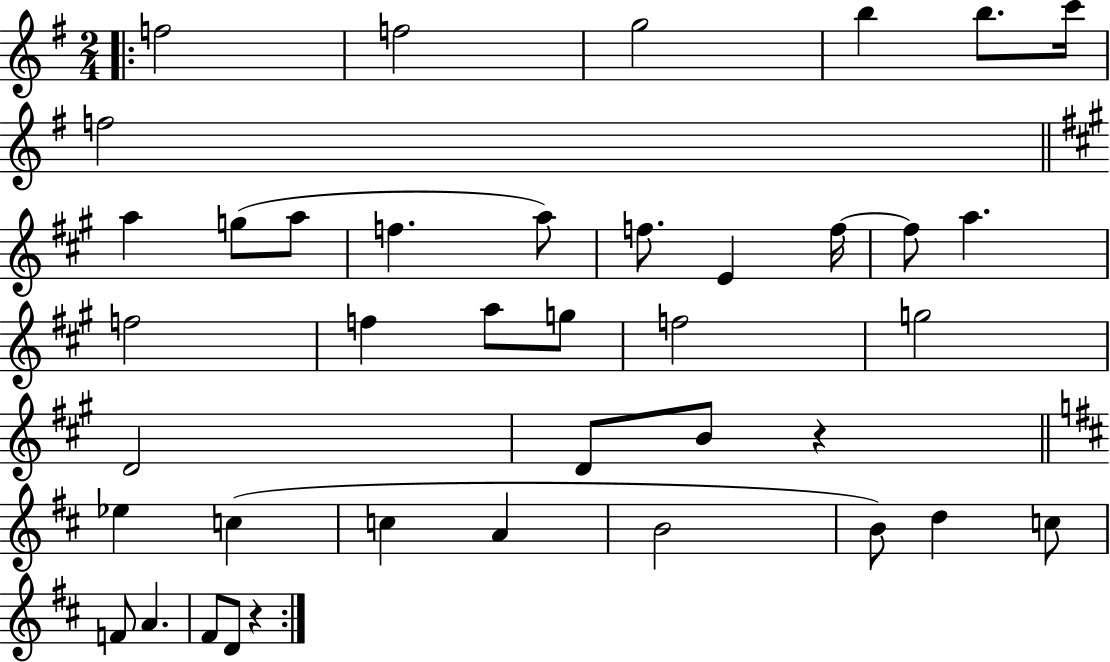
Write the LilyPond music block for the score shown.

{
  \clef treble
  \numericTimeSignature
  \time 2/4
  \key g \major
  \repeat volta 2 { \bar ".|:" f''2 | f''2 | g''2 | b''4 b''8. c'''16 | \break f''2 | \bar "||" \break \key a \major a''4 g''8( a''8 | f''4. a''8) | f''8. e'4 f''16~ | f''8 a''4. | \break f''2 | f''4 a''8 g''8 | f''2 | g''2 | \break d'2 | d'8 b'8 r4 | \bar "||" \break \key b \minor ees''4 c''4( | c''4 a'4 | b'2 | b'8) d''4 c''8 | \break f'8 a'4. | fis'8 d'8 r4 | }
}